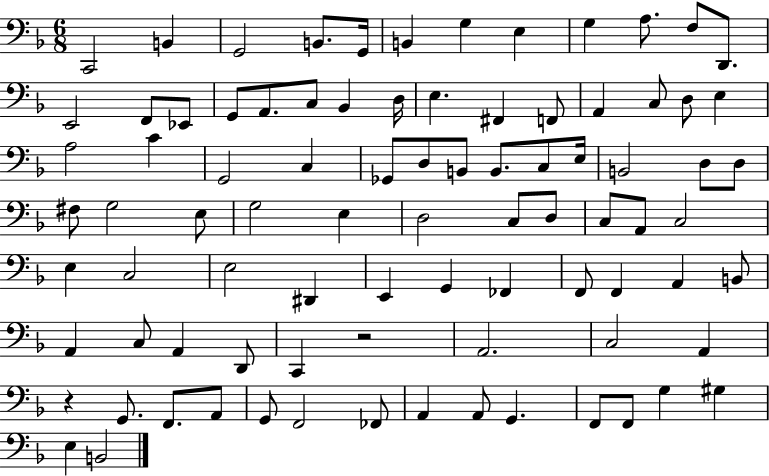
{
  \clef bass
  \numericTimeSignature
  \time 6/8
  \key f \major
  c,2 b,4 | g,2 b,8. g,16 | b,4 g4 e4 | g4 a8. f8 d,8. | \break e,2 f,8 ees,8 | g,8 a,8. c8 bes,4 d16 | e4. fis,4 f,8 | a,4 c8 d8 e4 | \break a2 c'4 | g,2 c4 | ges,8 d8 b,8 b,8. c8 e16 | b,2 d8 d8 | \break fis8 g2 e8 | g2 e4 | d2 c8 d8 | c8 a,8 c2 | \break e4 c2 | e2 dis,4 | e,4 g,4 fes,4 | f,8 f,4 a,4 b,8 | \break a,4 c8 a,4 d,8 | c,4 r2 | a,2. | c2 a,4 | \break r4 g,8. f,8. a,8 | g,8 f,2 fes,8 | a,4 a,8 g,4. | f,8 f,8 g4 gis4 | \break e4 b,2 | \bar "|."
}